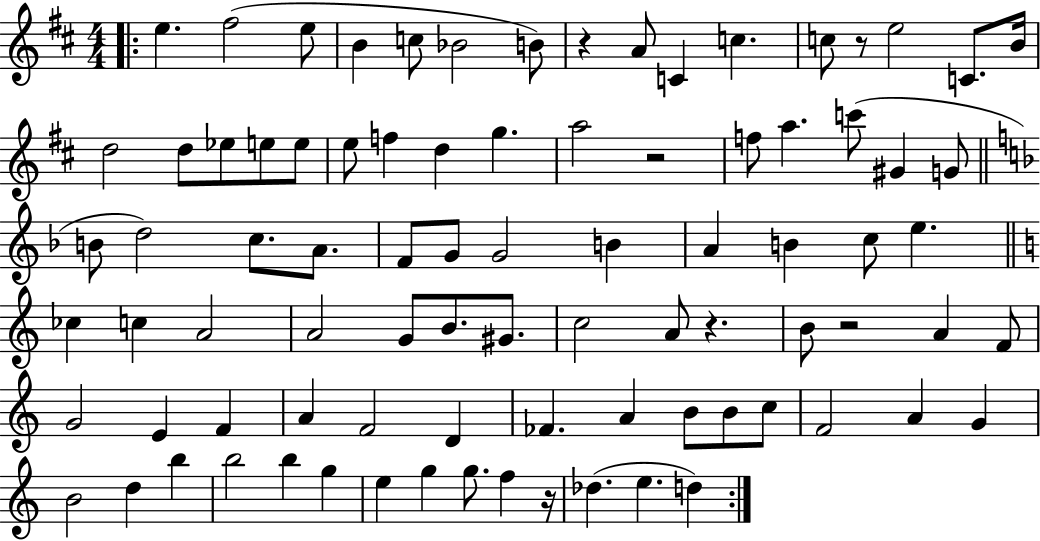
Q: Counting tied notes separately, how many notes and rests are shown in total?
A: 86